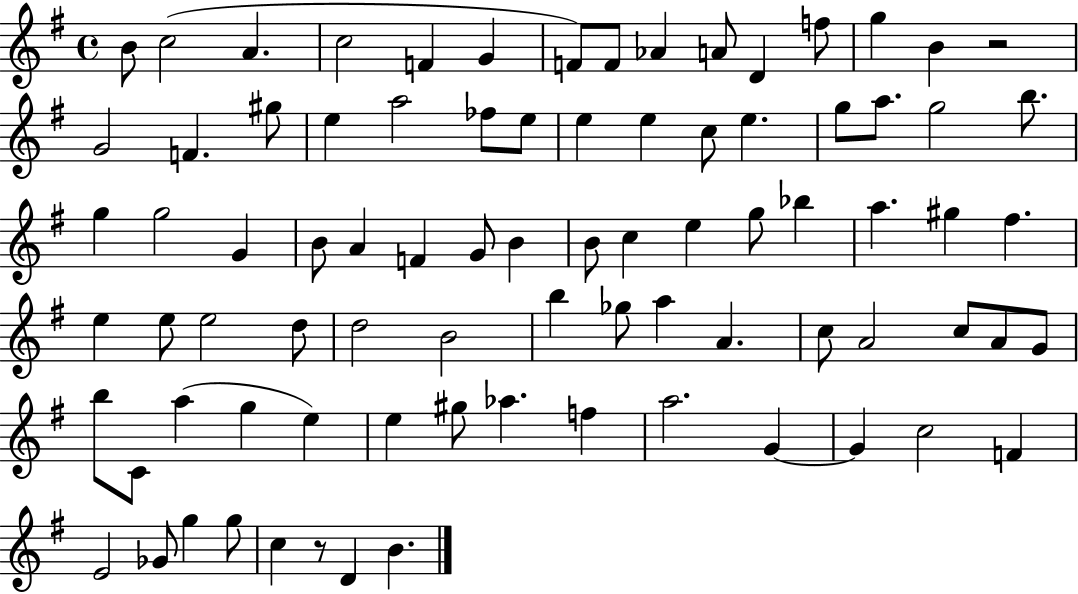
{
  \clef treble
  \time 4/4
  \defaultTimeSignature
  \key g \major
  b'8 c''2( a'4. | c''2 f'4 g'4 | f'8) f'8 aes'4 a'8 d'4 f''8 | g''4 b'4 r2 | \break g'2 f'4. gis''8 | e''4 a''2 fes''8 e''8 | e''4 e''4 c''8 e''4. | g''8 a''8. g''2 b''8. | \break g''4 g''2 g'4 | b'8 a'4 f'4 g'8 b'4 | b'8 c''4 e''4 g''8 bes''4 | a''4. gis''4 fis''4. | \break e''4 e''8 e''2 d''8 | d''2 b'2 | b''4 ges''8 a''4 a'4. | c''8 a'2 c''8 a'8 g'8 | \break b''8 c'8 a''4( g''4 e''4) | e''4 gis''8 aes''4. f''4 | a''2. g'4~ | g'4 c''2 f'4 | \break e'2 ges'8 g''4 g''8 | c''4 r8 d'4 b'4. | \bar "|."
}